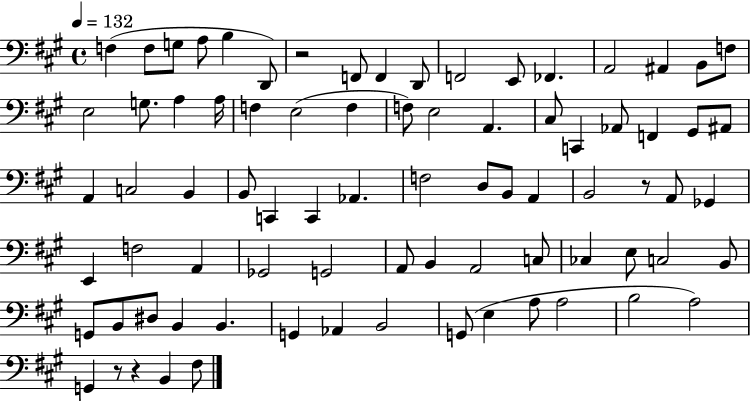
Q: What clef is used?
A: bass